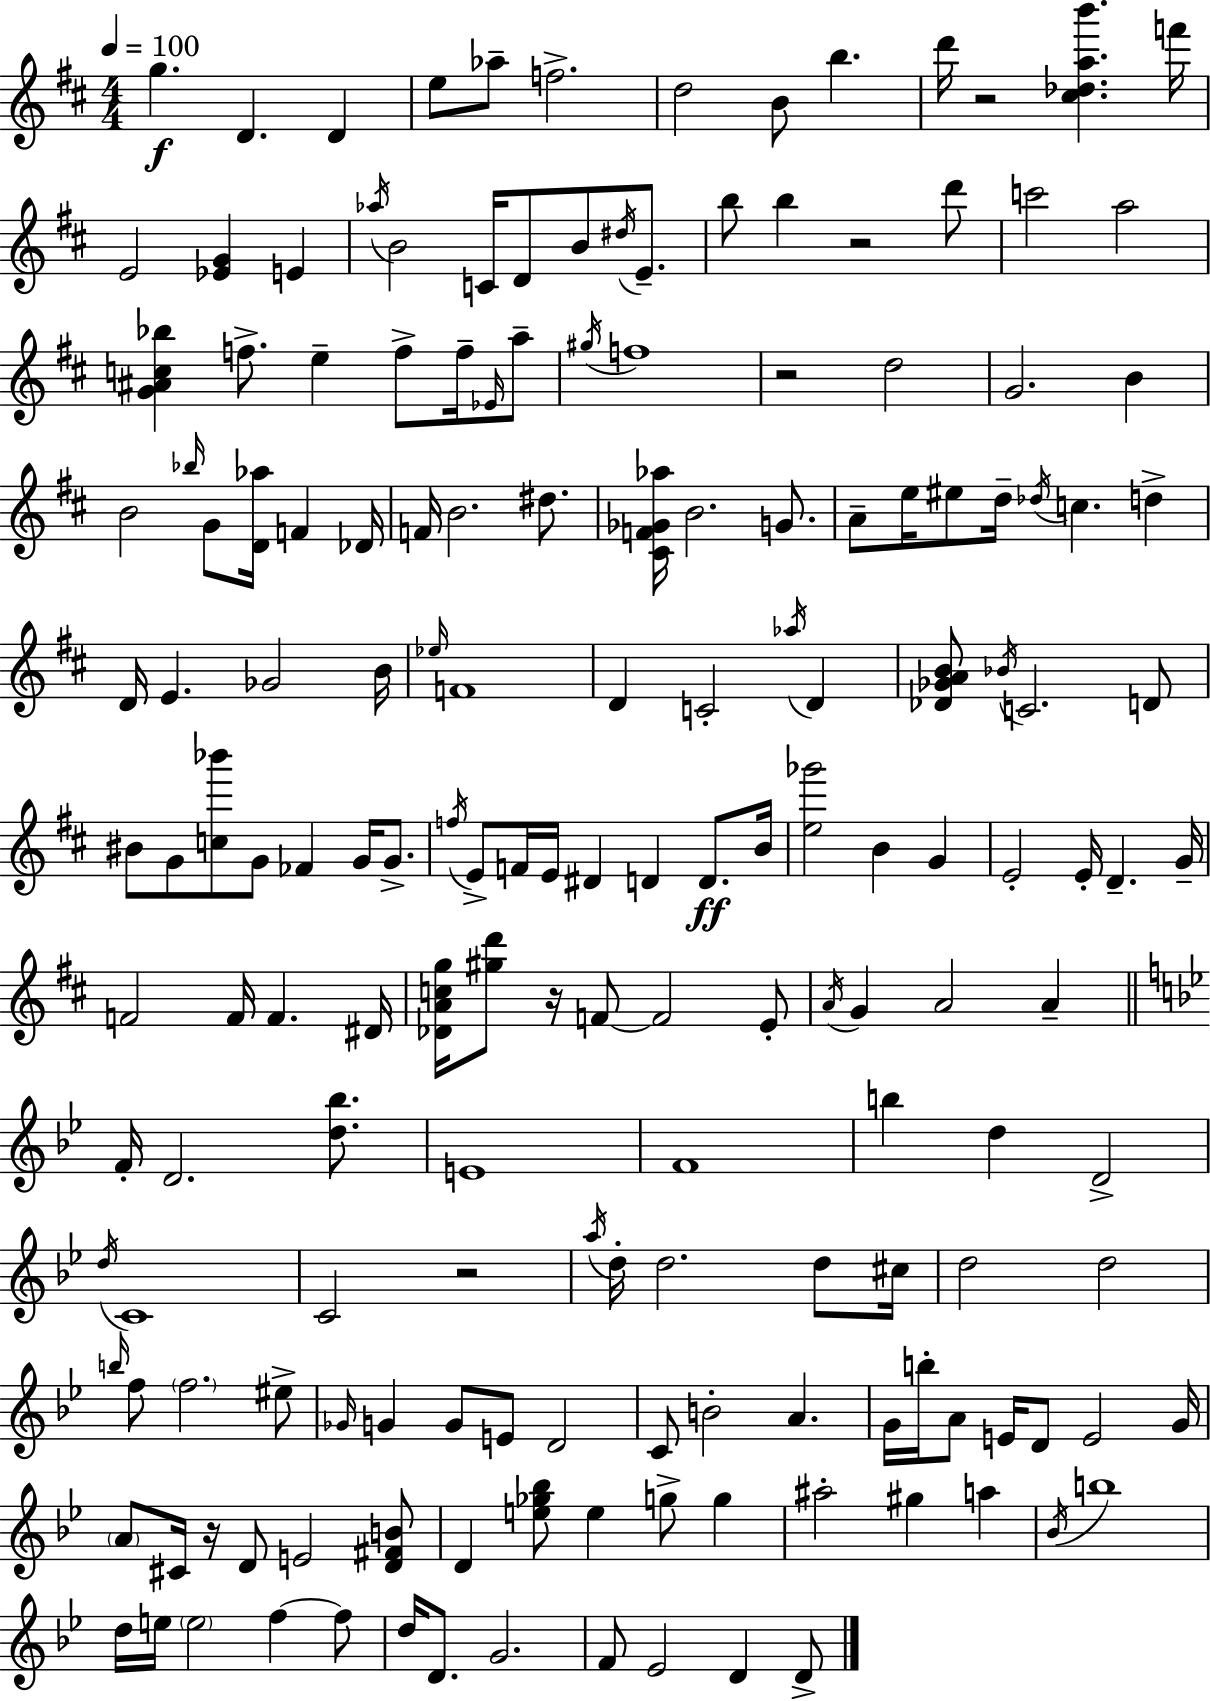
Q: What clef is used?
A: treble